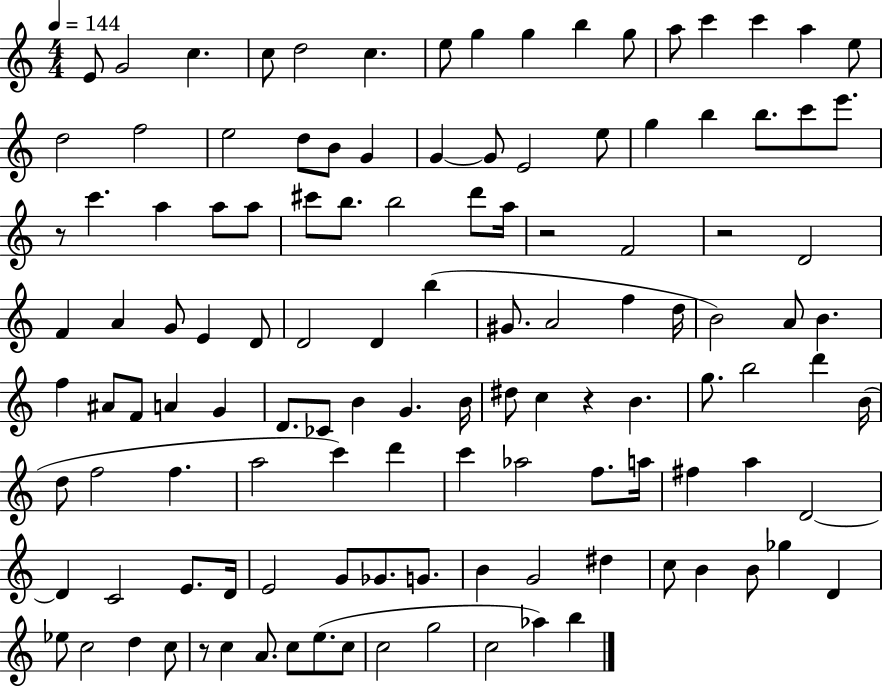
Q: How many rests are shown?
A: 5